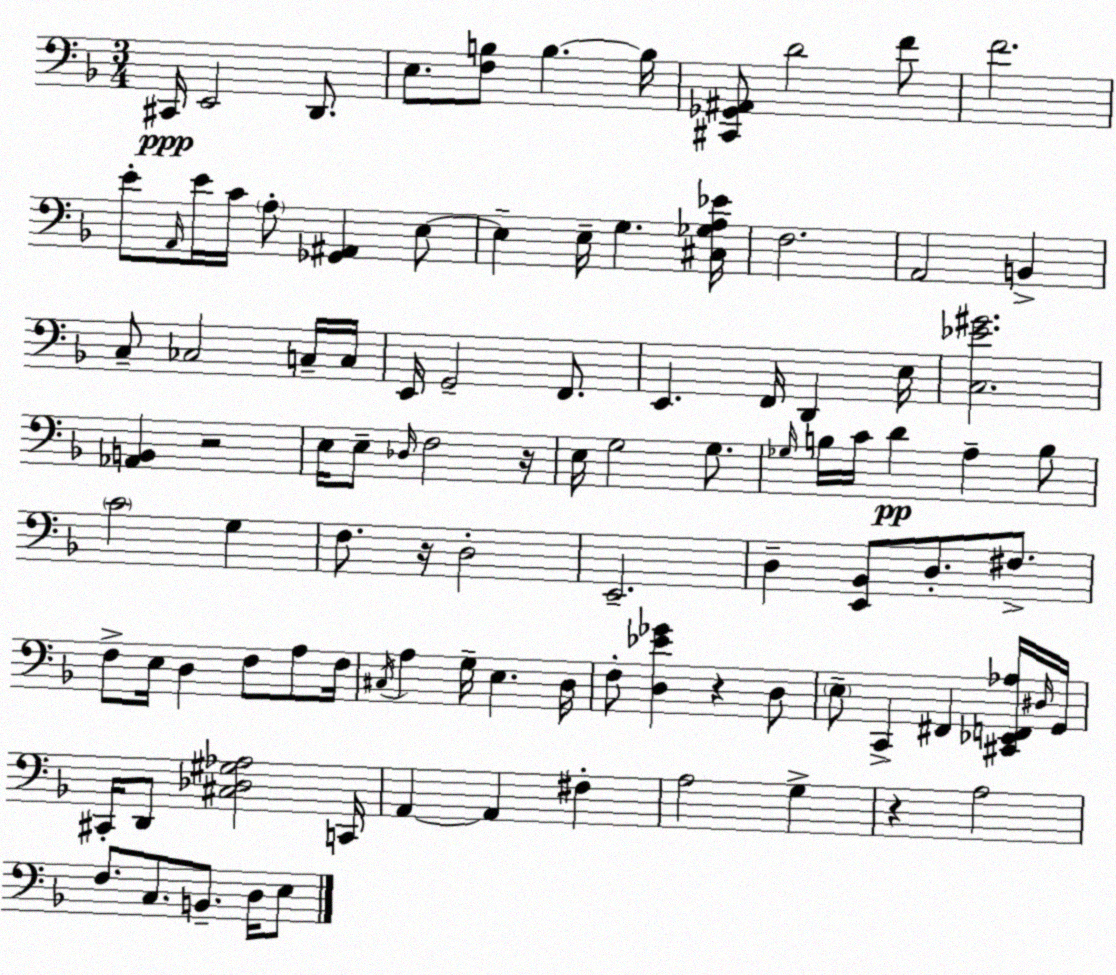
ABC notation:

X:1
T:
M:3/4
L:1/8
K:F clef=bass
!ppp!^C,,/2 E,,4 D,,3/2 | E,3/2 [F,=B,] =B,3- =B,/2 | [^C,,_G,,^A,,] D4 F | F6 |
.E {A,,/2} E/2 C/2 .A, [_G,,^A,,]2 E,- | !tenuto!E,2 !tenuto!E,/2 G,3 [^C,_G,A,_E]/2 | F,6 | A,,4 !accent!=B,,2 |
!tenuto!C, _C,4 !tenuto!=C,/2 =C,/2 | E,,/2 !tenuto!G,,4 F,,3/2 | E,,3 F,,/2 D,,2 E,/2 | [C,_E^G]6 |
[_A,,=B,,]2 z4 | E,/2 !tenuto!E, {_D,/2} F,4 z/2 | E,/2 G,4 G,3/2 | {_G,/2} =B,/2 C/2 !pp!D2 !tenuto!A,2 =B, |
C4 G,2 | F,3/2 z/2 .D,4 | !tenuto!E,,6 | !tenuto!D,2 [E,,B,,] .D,3/2 !accent!^F,3/2 |
!accent!F, E,/2 D,2 F, A, F,/2 | {/^C,/2} A,2 !tenuto!G,/2 E,3 D,/2 | .F, [D,_E_G]2 z2 D, | !tenuto!E, !accent!C,,2 ^F,,2 [^C,,_E,,=F,,_A,]/2 {^D,/2} G,,/2 |
.^C,,/2 D,, [^C,_D,^G,_A,]4 =C,,/2 | A,,2- A,,2 .^F,2 | A,4 !accent!G,2 | z2 A,4 |
F,3/2 C,3/2 !tenuto!=B,,3/2 D,/2 E, |]